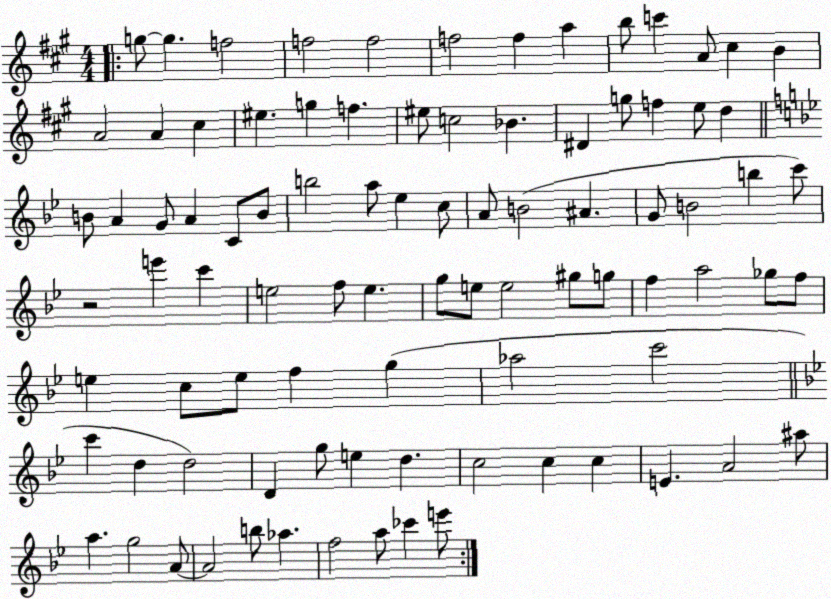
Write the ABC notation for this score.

X:1
T:
M:4/4
L:1/8
K:A
|: =g- =g3 =f4 | =f4 =f4 | =f4 =f2 a2 | b =c'2 A ^c2 B2 |
A4 A2 c2 | ^e3 =g2 =f3 | ^e =c4 _B3 | ^D2 =g =f2 e =d2 ||
K:Gm
=B A2 G A2 C =B | =b4 a e2 c | A (=B4 ^A3 | G =B4 =b2 c') |
z4 =e'2 c'2 | =e4 f =e3 | g =e =e4 ^g =g | f2 a4 _g f |
=e2 c =e f2 (g2 | _a4 c'4 ||
K:Bb
c'2 d2 d4) | D2 g =e2 d3 | c4 c2 c2 | =E3 A4 ^a |
a3 g4 A- | A4 =b _a3 | f4 a _c'2 =e' :|